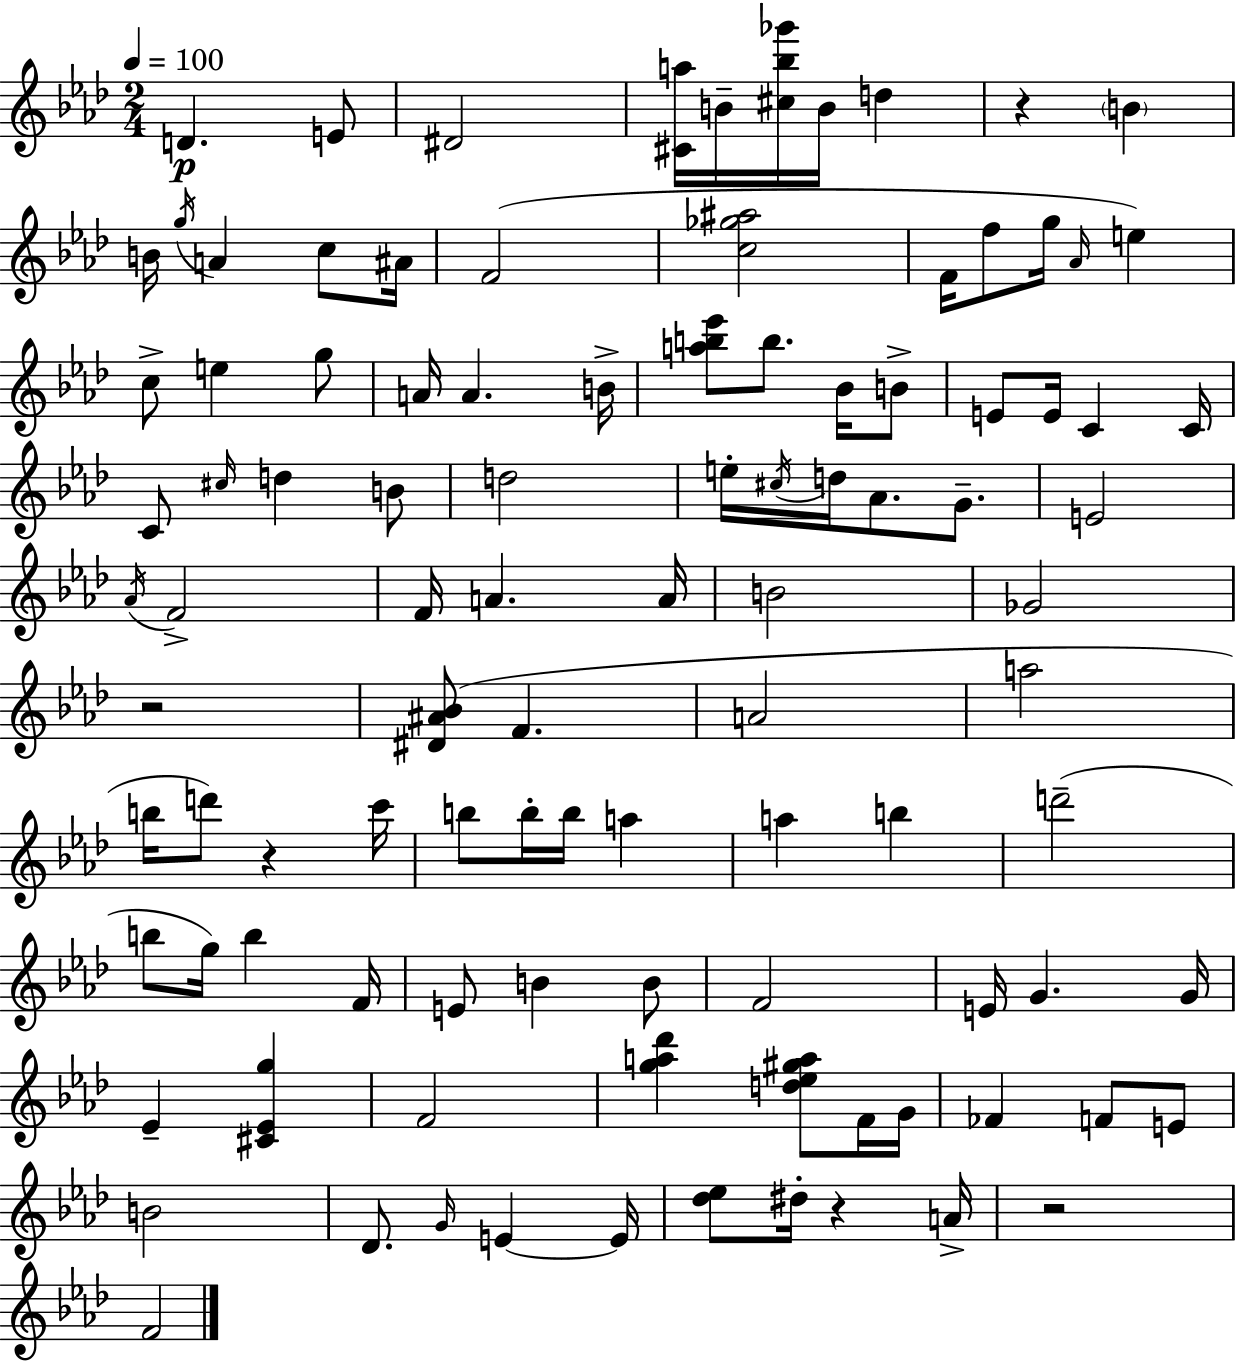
X:1
T:
M:2/4
L:1/8
Q:1/4=100
K:Ab
!p!=D3 =E | ^D4 | [^C=a]/2 !tenuto!=B/2 [^c_b_g']/2 =B/2 =d2 | z2 =B2 |
=B/2 {/g/2} =A2 c ^A/2 | (F4 | [c_g^a]4 | F/2 f g/2 {A/2} =e2) |
!accent!c =e2 g | =A/2 =A3 !accent!=B/2 | [=a=be'] =b3/2 _B/2 !accent!=B | =E =E/2 C2 C/2 |
C {^c/2} =d2 =B | =d4 | .=e/2 {/^c/2} =d/2 A3/2 !tenuto!G3/2 | =E4 |
{/A/2} !accent!F4 | F/2 =A3 =A/2 | =B4 | _G4 |
z4 | ([^D^AB] F3 | =A4 | =a4 |
=b/2 =d') z2 c'/2 | =b .=b/2 =b/2 =a2 | =a2 =b2 | (!tenuto!=d'4 |
=b g/2) =b2 F/2 | =E =B2 =B | F4 | =E/2 G3 G/2 |
!tenuto!E2 [^CEg]2 | F4 | [g=ad']2 [=de^g=a] F/2 =G/2 | _F2 =F =E |
=B4 | D3/2 {G/2} =E2- =E/2 | [de] .^d/2 z2 !accent!=A/2 | z4 |
F4 |]